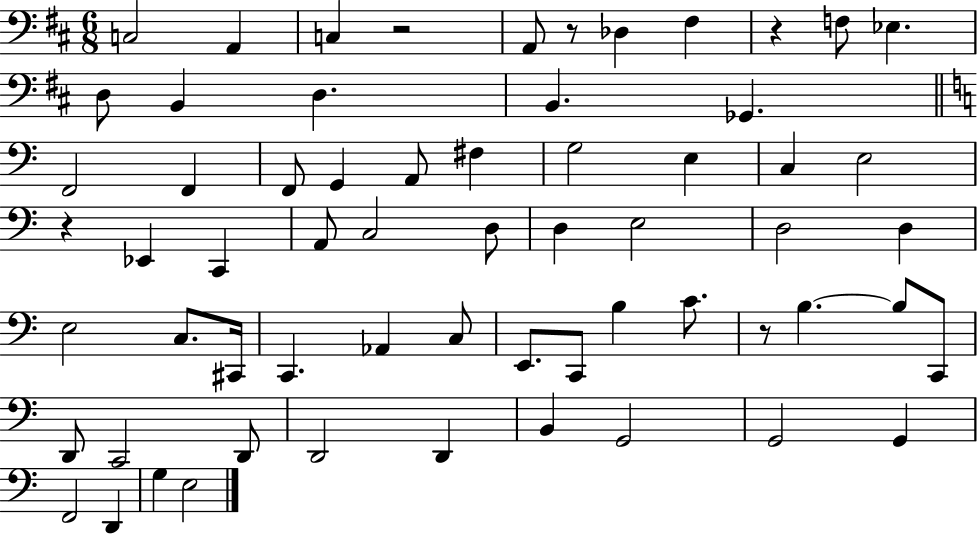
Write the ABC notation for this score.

X:1
T:
M:6/8
L:1/8
K:D clef=bass
=C,4 A,,2 | =C,2 z4 | A,, z _D,2 F,2 | z2 =F, _E,3 |
D, B,,2 D,3 | B,,3 _G,,3 ||
K:Am clef=bass
F,,4 F,,2 | F,, G,,2 A,, ^F,2 | G,4 E,2 | C,2 E,4 |
z2 _E,,2 C,,2 | A,, C,4 D, | D,2 E,4 | D,4 D,2 |
E,4 C,3/2 ^C,,/2 | C,,3 _A,,2 C, | E,,3/2 C,, B,2 C3/2 | z B,3- B, C,, |
D,, C,,4 D,, | D,,4 D,,2 | B,,2 G,,4 | G,,4 G,,2 |
F,,4 D,,2 | G,2 E,4 |]